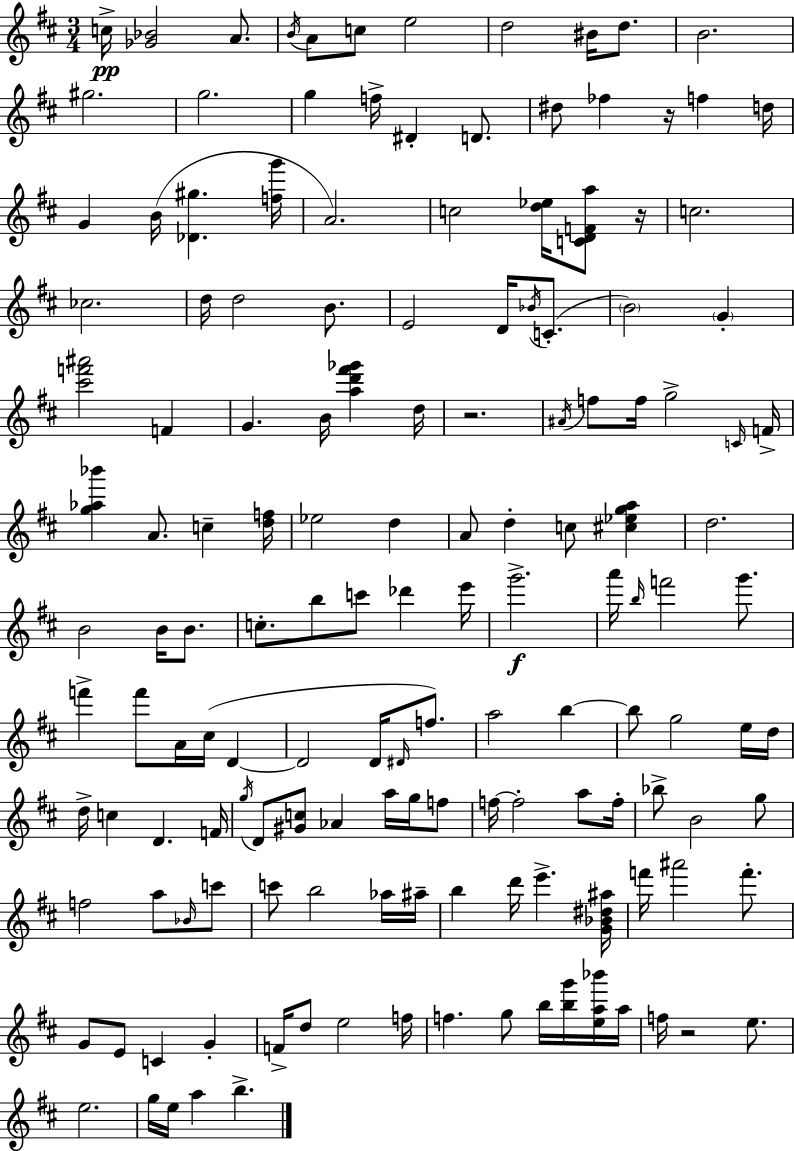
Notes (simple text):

C5/s [Gb4,Bb4]/h A4/e. {B4/s} A4/e C5/e E5/h D5/h B#4/s D5/e. B4/h. G#5/h. G5/h. G5/q F5/s D#4/q D4/e. D#5/e Fb5/q R/s F5/q D5/s G4/q B4/s [Db4,G#5]/q. [F5,G6]/s A4/h. C5/h [D5,Eb5]/s [C4,D4,F4,A5]/e R/s C5/h. Cb5/h. D5/s D5/h B4/e. E4/h D4/s {Bb4/s} C4/e. B4/h G4/q [C#6,F6,A#6]/h F4/q G4/q. B4/s [A5,D6,F#6,Gb6]/q D5/s R/h. {A#4/s} F5/e F5/s G5/h {C4/s} F4/s [G5,Ab5,Bb6]/q A4/e. C5/q [D5,F5]/s Eb5/h D5/q A4/e D5/q C5/e [C#5,Eb5,G5,A5]/q D5/h. B4/h B4/s B4/e. C5/e. B5/e C6/e Db6/q E6/s G6/h. A6/s {B5/s} F6/h G6/e. F6/q F6/e A4/s C#5/s D4/q D4/h D4/s {D#4/s} F5/e. A5/h B5/q B5/e G5/h E5/s D5/s D5/s C5/q D4/q. F4/s {G5/s} D4/e [G#4,C5]/e Ab4/q A5/s G5/s F5/e F5/s F5/h A5/e F5/s Bb5/e B4/h G5/e F5/h A5/e {Bb4/s} C6/e C6/e B5/h Ab5/s A#5/s B5/q D6/s E6/q. [G4,Bb4,D#5,A#5]/s F6/s A#6/h F6/e. G4/e E4/e C4/q G4/q F4/s D5/e E5/h F5/s F5/q. G5/e B5/s [B5,G6]/s [E5,A5,Bb6]/s A5/s F5/s R/h E5/e. E5/h. G5/s E5/s A5/q B5/q.